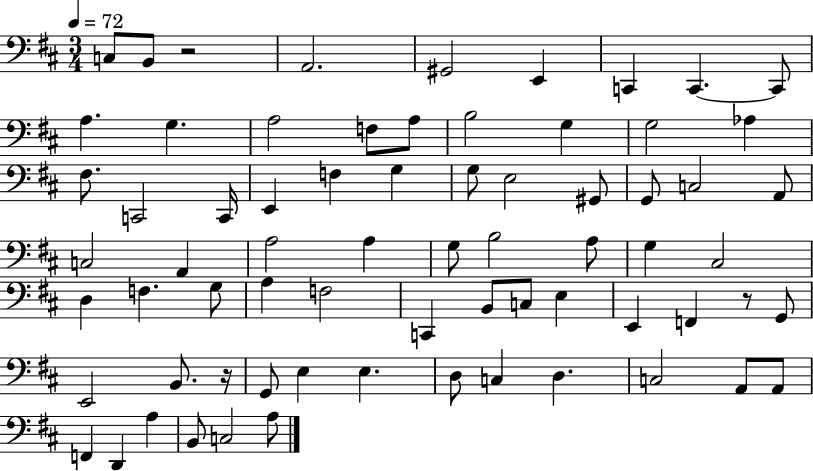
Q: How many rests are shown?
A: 3